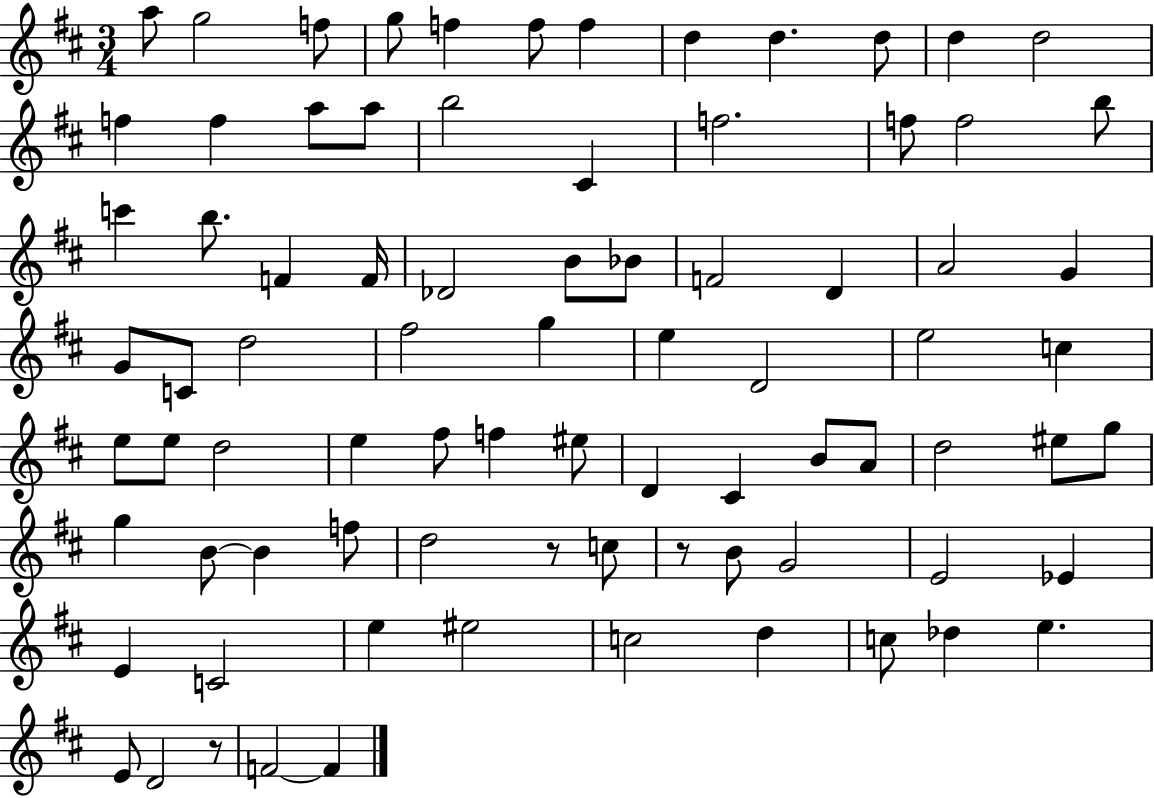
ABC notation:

X:1
T:
M:3/4
L:1/8
K:D
a g4 =f | g =f2 =f =f2 | d2 d3 d | d2 d4 |
=f2 =f2 a a | b4 C2 | =f6 | =f =f4 b |
=c'2 b3/2 =F2 =F/2 | _D4 B _B | =F4 D2 | A4 G2 |
G =C d4 | f4 g2 | e2 D4 | e4 =c2 |
e e d4 | e2 f =f2 ^e | D2 C2 B A | d4 ^e g |
g2 B- B2 =f | d4 z =c | z B G4 | E4 _E2 |
E2 =C4 | e2 ^e4 | =c4 d2 | =c _d2 e3 |
E D4 z | =F4- =F2 |]